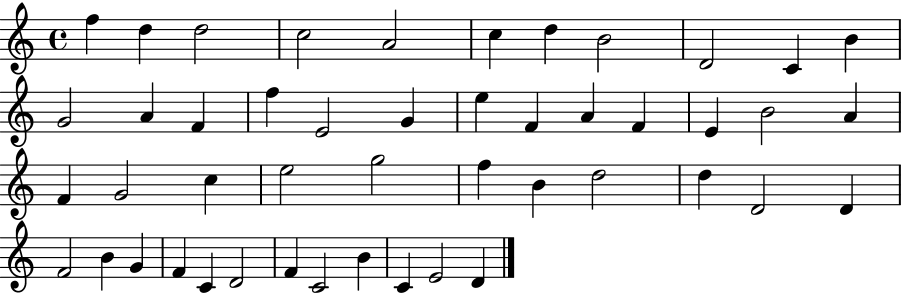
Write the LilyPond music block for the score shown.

{
  \clef treble
  \time 4/4
  \defaultTimeSignature
  \key c \major
  f''4 d''4 d''2 | c''2 a'2 | c''4 d''4 b'2 | d'2 c'4 b'4 | \break g'2 a'4 f'4 | f''4 e'2 g'4 | e''4 f'4 a'4 f'4 | e'4 b'2 a'4 | \break f'4 g'2 c''4 | e''2 g''2 | f''4 b'4 d''2 | d''4 d'2 d'4 | \break f'2 b'4 g'4 | f'4 c'4 d'2 | f'4 c'2 b'4 | c'4 e'2 d'4 | \break \bar "|."
}